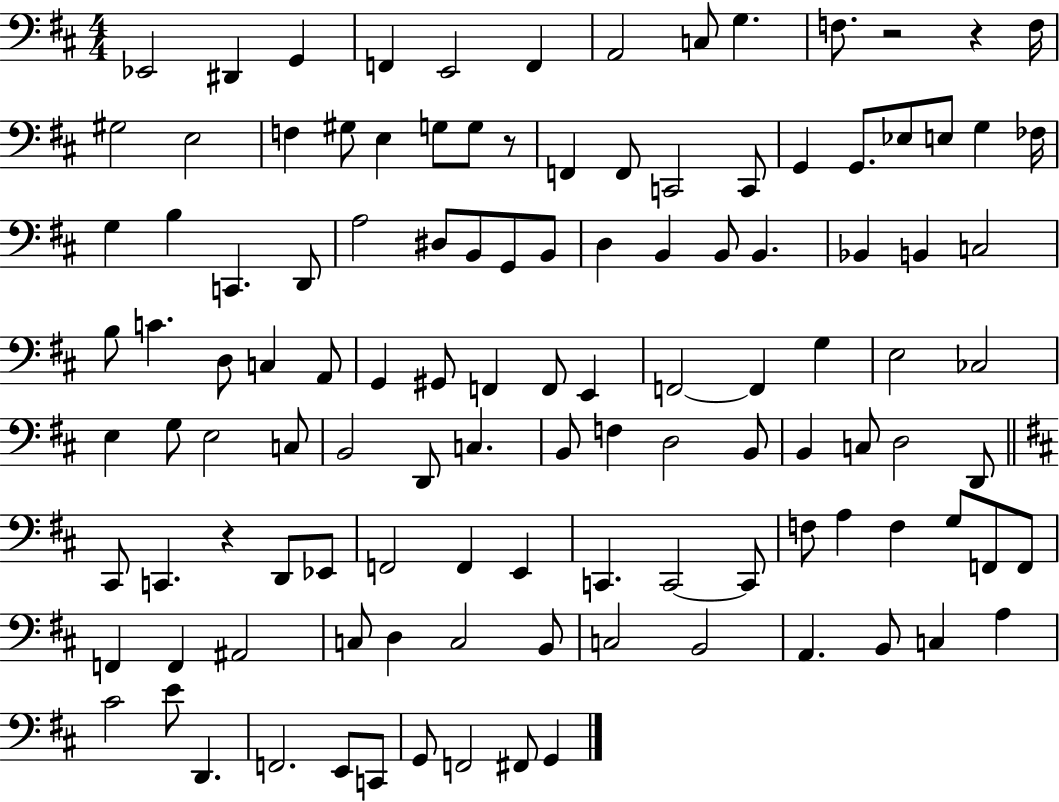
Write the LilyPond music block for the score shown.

{
  \clef bass
  \numericTimeSignature
  \time 4/4
  \key d \major
  ees,2 dis,4 g,4 | f,4 e,2 f,4 | a,2 c8 g4. | f8. r2 r4 f16 | \break gis2 e2 | f4 gis8 e4 g8 g8 r8 | f,4 f,8 c,2 c,8 | g,4 g,8. ees8 e8 g4 fes16 | \break g4 b4 c,4. d,8 | a2 dis8 b,8 g,8 b,8 | d4 b,4 b,8 b,4. | bes,4 b,4 c2 | \break b8 c'4. d8 c4 a,8 | g,4 gis,8 f,4 f,8 e,4 | f,2~ f,4 g4 | e2 ces2 | \break e4 g8 e2 c8 | b,2 d,8 c4. | b,8 f4 d2 b,8 | b,4 c8 d2 d,8 | \break \bar "||" \break \key d \major cis,8 c,4. r4 d,8 ees,8 | f,2 f,4 e,4 | c,4. c,2~ c,8 | f8 a4 f4 g8 f,8 f,8 | \break f,4 f,4 ais,2 | c8 d4 c2 b,8 | c2 b,2 | a,4. b,8 c4 a4 | \break cis'2 e'8 d,4. | f,2. e,8 c,8 | g,8 f,2 fis,8 g,4 | \bar "|."
}